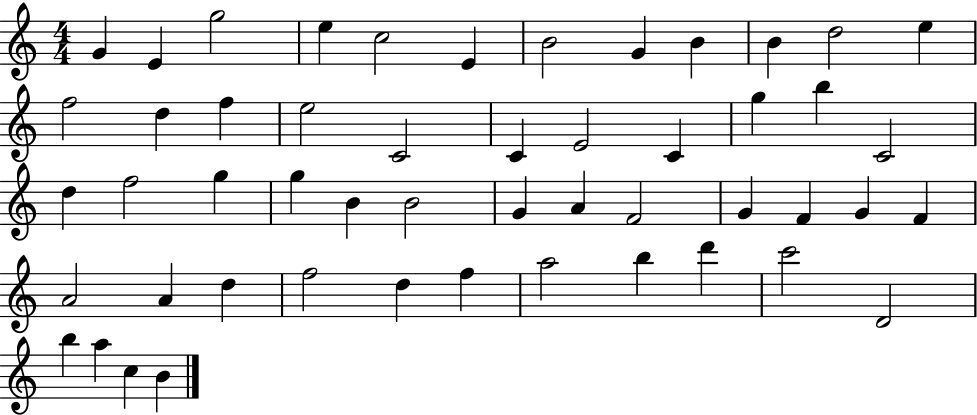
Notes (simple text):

G4/q E4/q G5/h E5/q C5/h E4/q B4/h G4/q B4/q B4/q D5/h E5/q F5/h D5/q F5/q E5/h C4/h C4/q E4/h C4/q G5/q B5/q C4/h D5/q F5/h G5/q G5/q B4/q B4/h G4/q A4/q F4/h G4/q F4/q G4/q F4/q A4/h A4/q D5/q F5/h D5/q F5/q A5/h B5/q D6/q C6/h D4/h B5/q A5/q C5/q B4/q